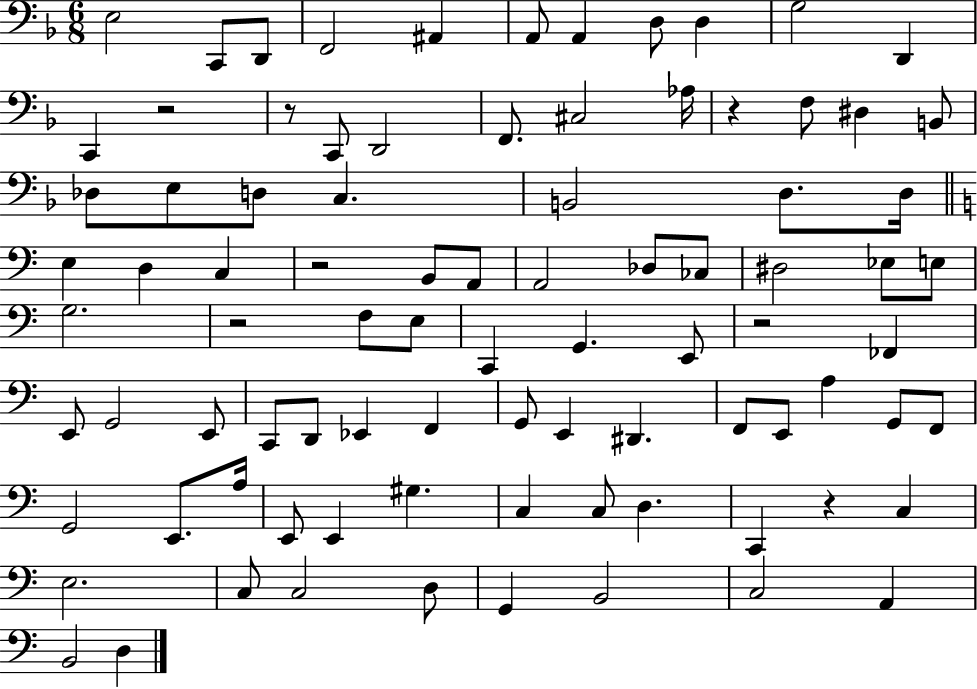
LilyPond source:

{
  \clef bass
  \numericTimeSignature
  \time 6/8
  \key f \major
  e2 c,8 d,8 | f,2 ais,4 | a,8 a,4 d8 d4 | g2 d,4 | \break c,4 r2 | r8 c,8 d,2 | f,8. cis2 aes16 | r4 f8 dis4 b,8 | \break des8 e8 d8 c4. | b,2 d8. d16 | \bar "||" \break \key a \minor e4 d4 c4 | r2 b,8 a,8 | a,2 des8 ces8 | dis2 ees8 e8 | \break g2. | r2 f8 e8 | c,4 g,4. e,8 | r2 fes,4 | \break e,8 g,2 e,8 | c,8 d,8 ees,4 f,4 | g,8 e,4 dis,4. | f,8 e,8 a4 g,8 f,8 | \break g,2 e,8. a16 | e,8 e,4 gis4. | c4 c8 d4. | c,4 r4 c4 | \break e2. | c8 c2 d8 | g,4 b,2 | c2 a,4 | \break b,2 d4 | \bar "|."
}